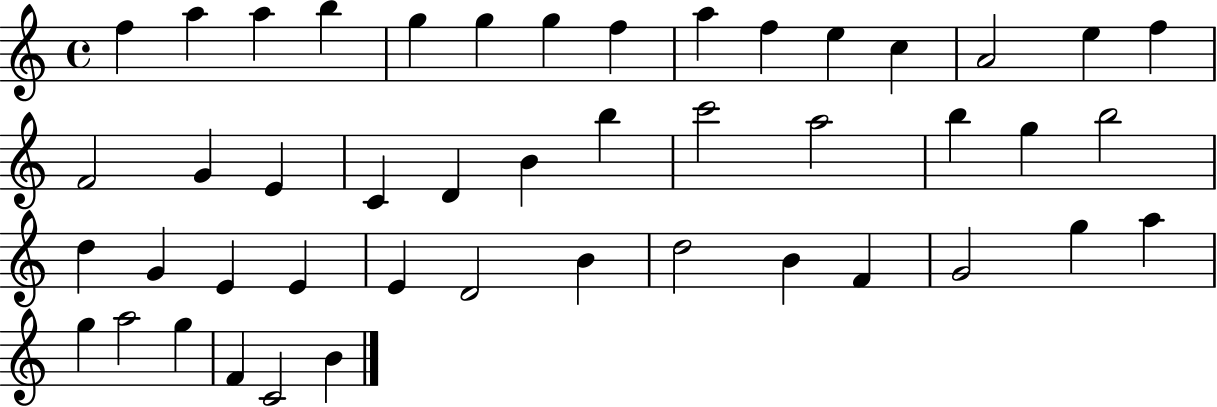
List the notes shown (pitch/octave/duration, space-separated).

F5/q A5/q A5/q B5/q G5/q G5/q G5/q F5/q A5/q F5/q E5/q C5/q A4/h E5/q F5/q F4/h G4/q E4/q C4/q D4/q B4/q B5/q C6/h A5/h B5/q G5/q B5/h D5/q G4/q E4/q E4/q E4/q D4/h B4/q D5/h B4/q F4/q G4/h G5/q A5/q G5/q A5/h G5/q F4/q C4/h B4/q